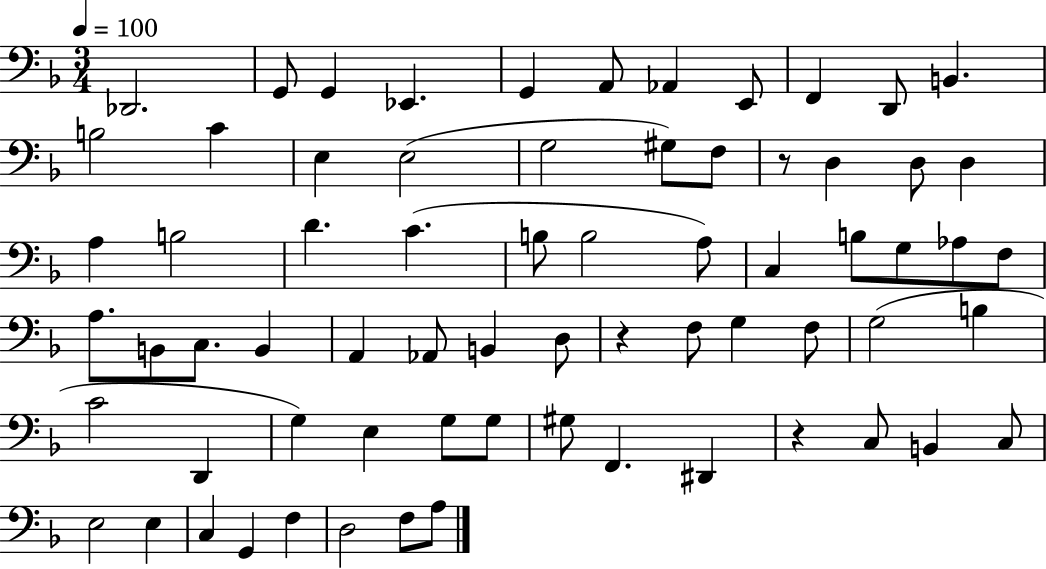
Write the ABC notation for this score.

X:1
T:
M:3/4
L:1/8
Q:1/4=100
K:F clef=bass
_D,,6 | G,, G,,2 _E,,3 | G,,2 A,, _A,,2 E,, | F,,2 D,, =B,,3 |
=B,4 C2 | E,2 (E,4 | G,4 ^G,) F, | z D,2 D, D,2 |
A,2 =B,4 | D3 (C3 | =B, =B,4 A,) | C,2 =B, G, _A, F, |
A,3/2 =B,, C,3/2 =B,,2 | A,,2 _A,, =B,,2 D, | z2 F, G,2 F, | (G,4 =B,2 |
C4 D,,2 | G,2) E,2 G, G, | ^G, F,,3 ^D,,2 | z2 C, =B,,2 C, |
E,4 E,2 | C,2 G,,2 F,2 | D,4 F, A, |]